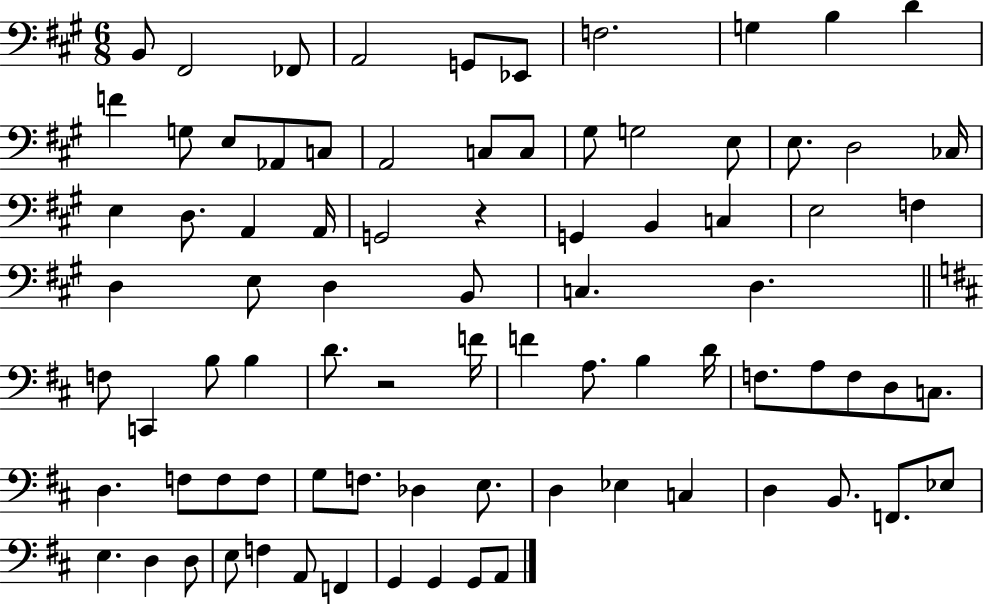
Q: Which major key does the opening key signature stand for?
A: A major